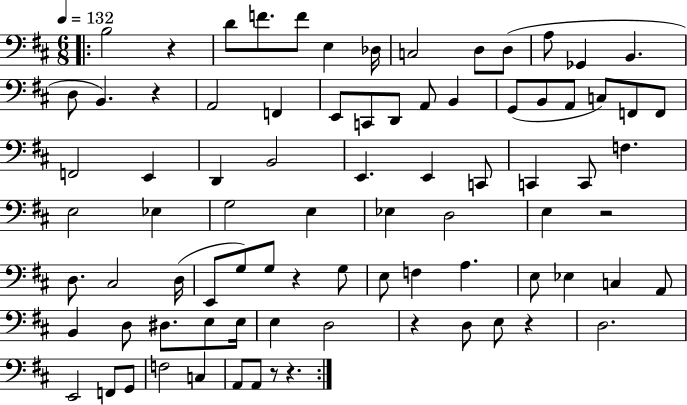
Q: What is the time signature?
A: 6/8